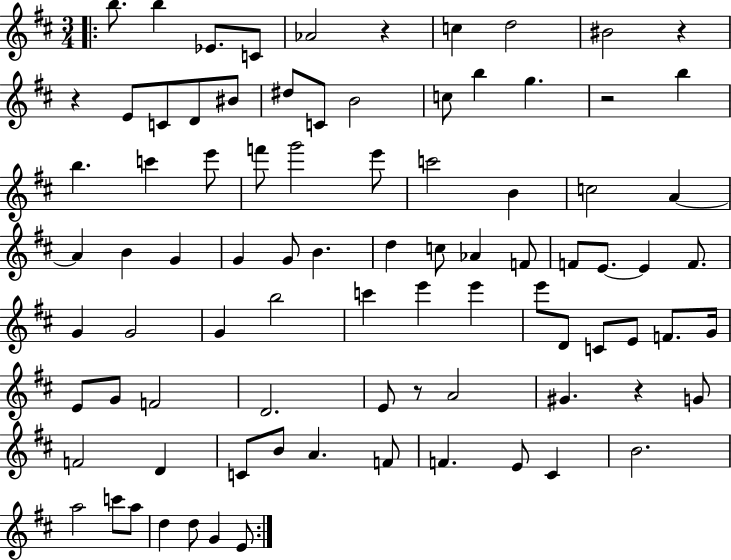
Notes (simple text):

B5/e. B5/q Eb4/e. C4/e Ab4/h R/q C5/q D5/h B#4/h R/q R/q E4/e C4/e D4/e B#4/e D#5/e C4/e B4/h C5/e B5/q G5/q. R/h B5/q B5/q. C6/q E6/e F6/e G6/h E6/e C6/h B4/q C5/h A4/q A4/q B4/q G4/q G4/q G4/e B4/q. D5/q C5/e Ab4/q F4/e F4/e E4/e. E4/q F4/e. G4/q G4/h G4/q B5/h C6/q E6/q E6/q E6/e D4/e C4/e E4/e F4/e. G4/s E4/e G4/e F4/h D4/h. E4/e R/e A4/h G#4/q. R/q G4/e F4/h D4/q C4/e B4/e A4/q. F4/e F4/q. E4/e C#4/q B4/h. A5/h C6/e A5/e D5/q D5/e G4/q E4/e